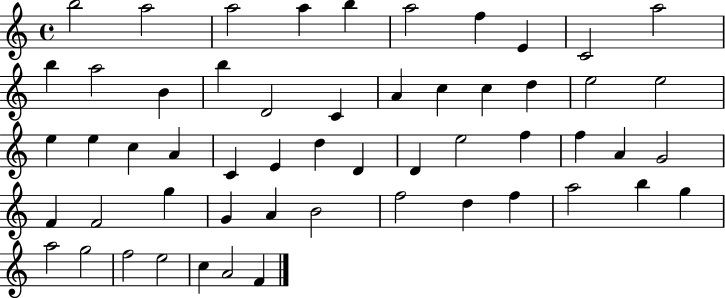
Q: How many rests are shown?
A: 0